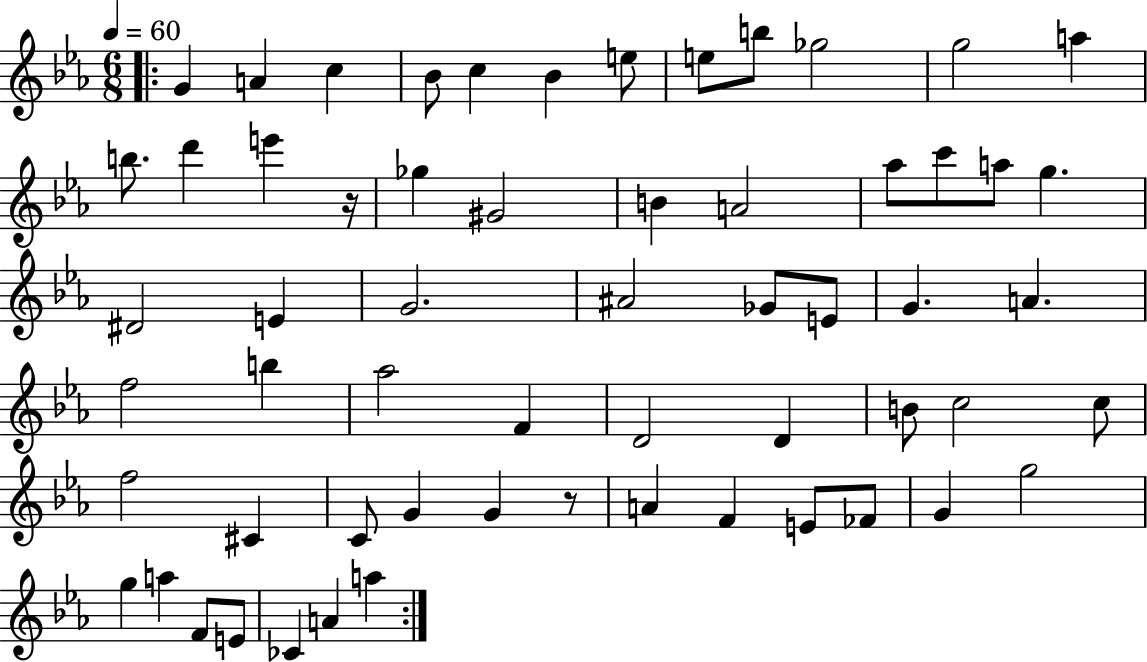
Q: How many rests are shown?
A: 2